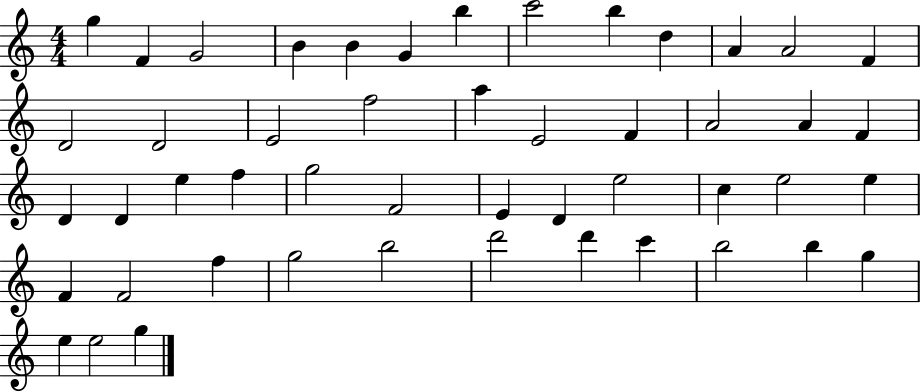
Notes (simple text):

G5/q F4/q G4/h B4/q B4/q G4/q B5/q C6/h B5/q D5/q A4/q A4/h F4/q D4/h D4/h E4/h F5/h A5/q E4/h F4/q A4/h A4/q F4/q D4/q D4/q E5/q F5/q G5/h F4/h E4/q D4/q E5/h C5/q E5/h E5/q F4/q F4/h F5/q G5/h B5/h D6/h D6/q C6/q B5/h B5/q G5/q E5/q E5/h G5/q